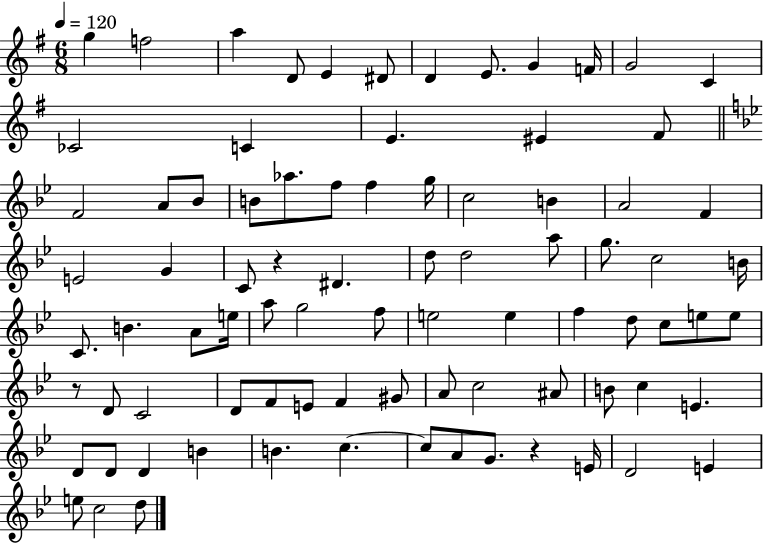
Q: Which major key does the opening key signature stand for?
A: G major